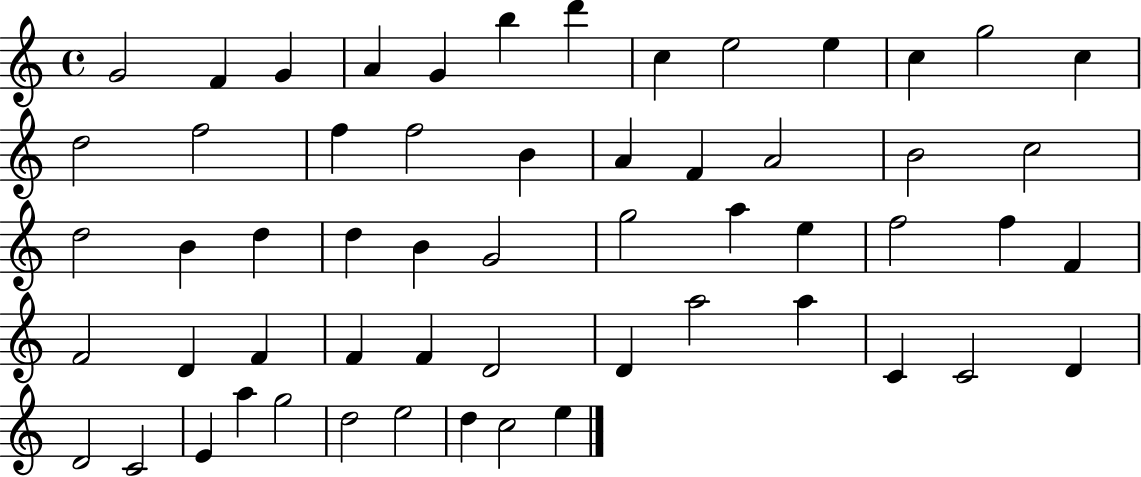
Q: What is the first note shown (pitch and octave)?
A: G4